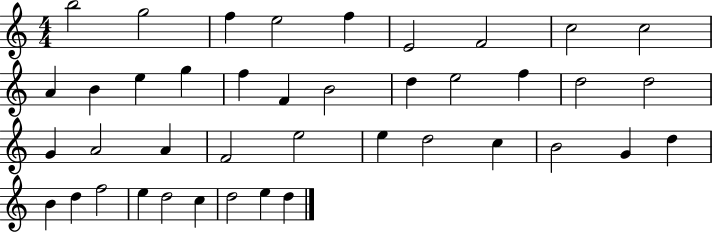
X:1
T:
M:4/4
L:1/8
K:C
b4 g4 | f2 e4 f2 | E4 F4 | c4 c4 |
A2 B2 e2 g2 | f2 F2 B4 | d2 e4 f2 | d4 d4 |
G2 A4 A2 | F4 e4 | e2 d4 c2 | B4 G2 d2 |
B2 d2 f4 | e2 d4 c2 | d4 e2 d2 |]